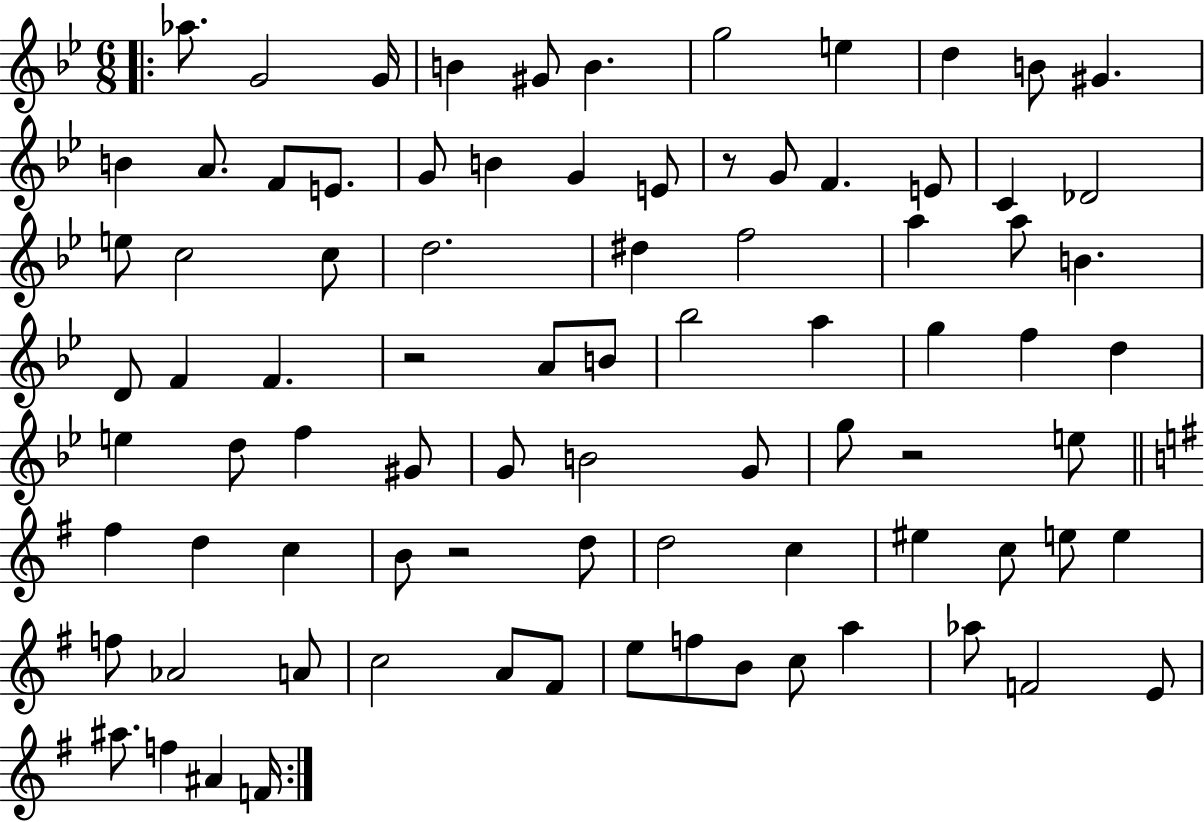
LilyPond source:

{
  \clef treble
  \numericTimeSignature
  \time 6/8
  \key bes \major
  \repeat volta 2 { \bar ".|:" aes''8. g'2 g'16 | b'4 gis'8 b'4. | g''2 e''4 | d''4 b'8 gis'4. | \break b'4 a'8. f'8 e'8. | g'8 b'4 g'4 e'8 | r8 g'8 f'4. e'8 | c'4 des'2 | \break e''8 c''2 c''8 | d''2. | dis''4 f''2 | a''4 a''8 b'4. | \break d'8 f'4 f'4. | r2 a'8 b'8 | bes''2 a''4 | g''4 f''4 d''4 | \break e''4 d''8 f''4 gis'8 | g'8 b'2 g'8 | g''8 r2 e''8 | \bar "||" \break \key g \major fis''4 d''4 c''4 | b'8 r2 d''8 | d''2 c''4 | eis''4 c''8 e''8 e''4 | \break f''8 aes'2 a'8 | c''2 a'8 fis'8 | e''8 f''8 b'8 c''8 a''4 | aes''8 f'2 e'8 | \break ais''8. f''4 ais'4 f'16 | }
}